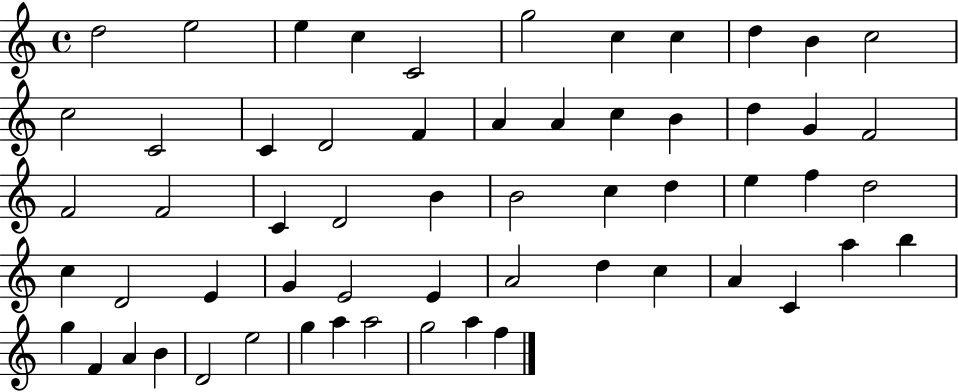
X:1
T:
M:C
L:1/8
K:C
d4 e4 | e2 c2 C4 | g4 c2 c2 | d2 B2 c4 |
c4 C4 | C2 D4 F2 | A2 A2 c2 B2 | d2 G2 F4 |
F4 F4 | C2 D4 B2 | B4 c2 d2 | e2 f2 d4 |
c2 D4 E2 | G2 E4 E2 | A4 d2 c2 | A2 C2 a2 b2 |
g2 F2 A2 B2 | D4 e4 | g2 a2 a4 | g4 a2 f2 |]